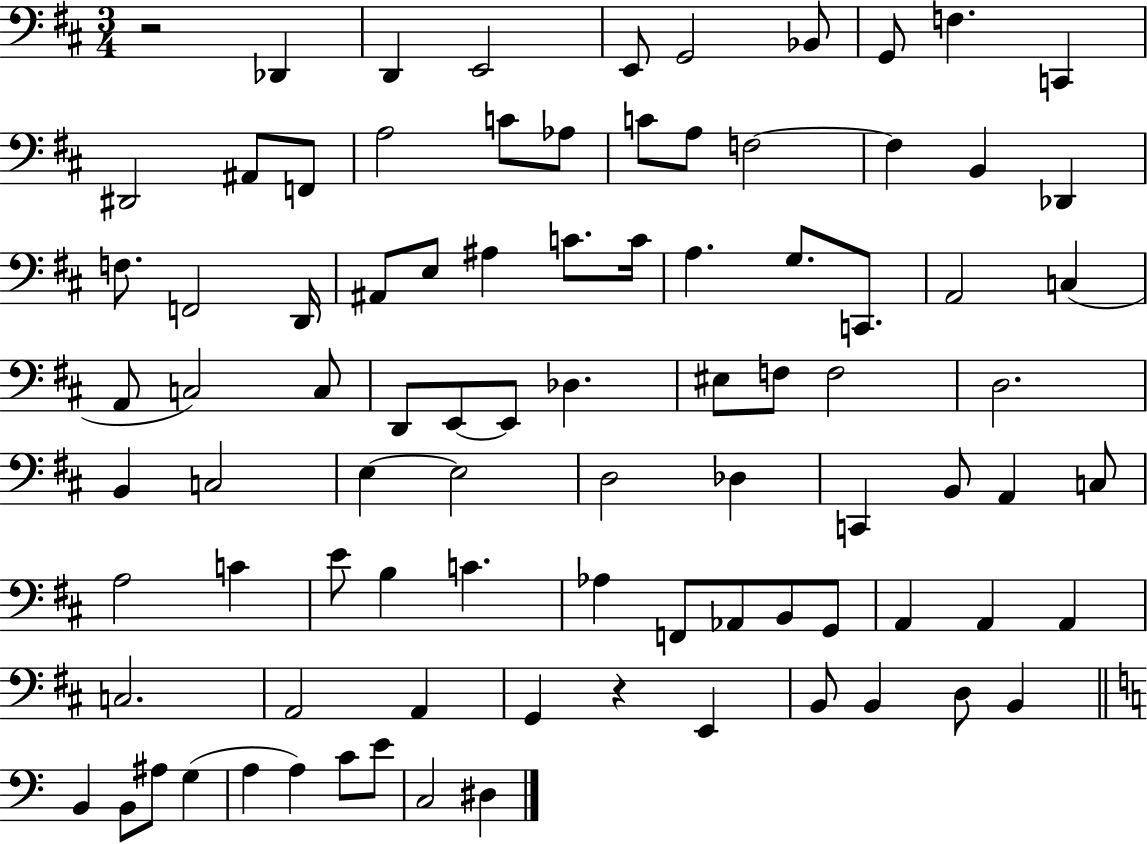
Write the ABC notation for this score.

X:1
T:
M:3/4
L:1/8
K:D clef=bass
z4 _D,,2 | D,,2 E,,4 | E,, G,,4 _B,, | G,, =F,3 =C,,2 |
^D,,4 ^A,, =F,, | A,4 =C _A, | =C A, =F,4- | =F,2 B,,2 _D,,2 |
=F,3/2 =F,,4 D,,/2 | ^A,, E, ^A,2 =C3/2 =C/2 | A,3 G,3/2 =C,,3/2 | A,,4 (=C,2 |
A,, =C,4) =C, | D,, E,,- E,, _D,3 | ^E, =F, =F,4 | D,6 |
B,,2 =C,4 | E,2- E,4 | D,4 _D,2 | =C,,2 B,, A,,2 =C, |
A,4 =C2 | E B,2 =C3 | _A,2 =F,, _A,, B,, G,, | A,,2 A,,2 A,,2 |
=C,6 | A,,4 A,,2 | G,,2 z2 E,,2 | B,, B,,2 D, B,,2 ||
K:Am clef=bass
B,,2 B,, ^A, (G,2 | A,2 A,2) C E | C,4 ^D,2 |]